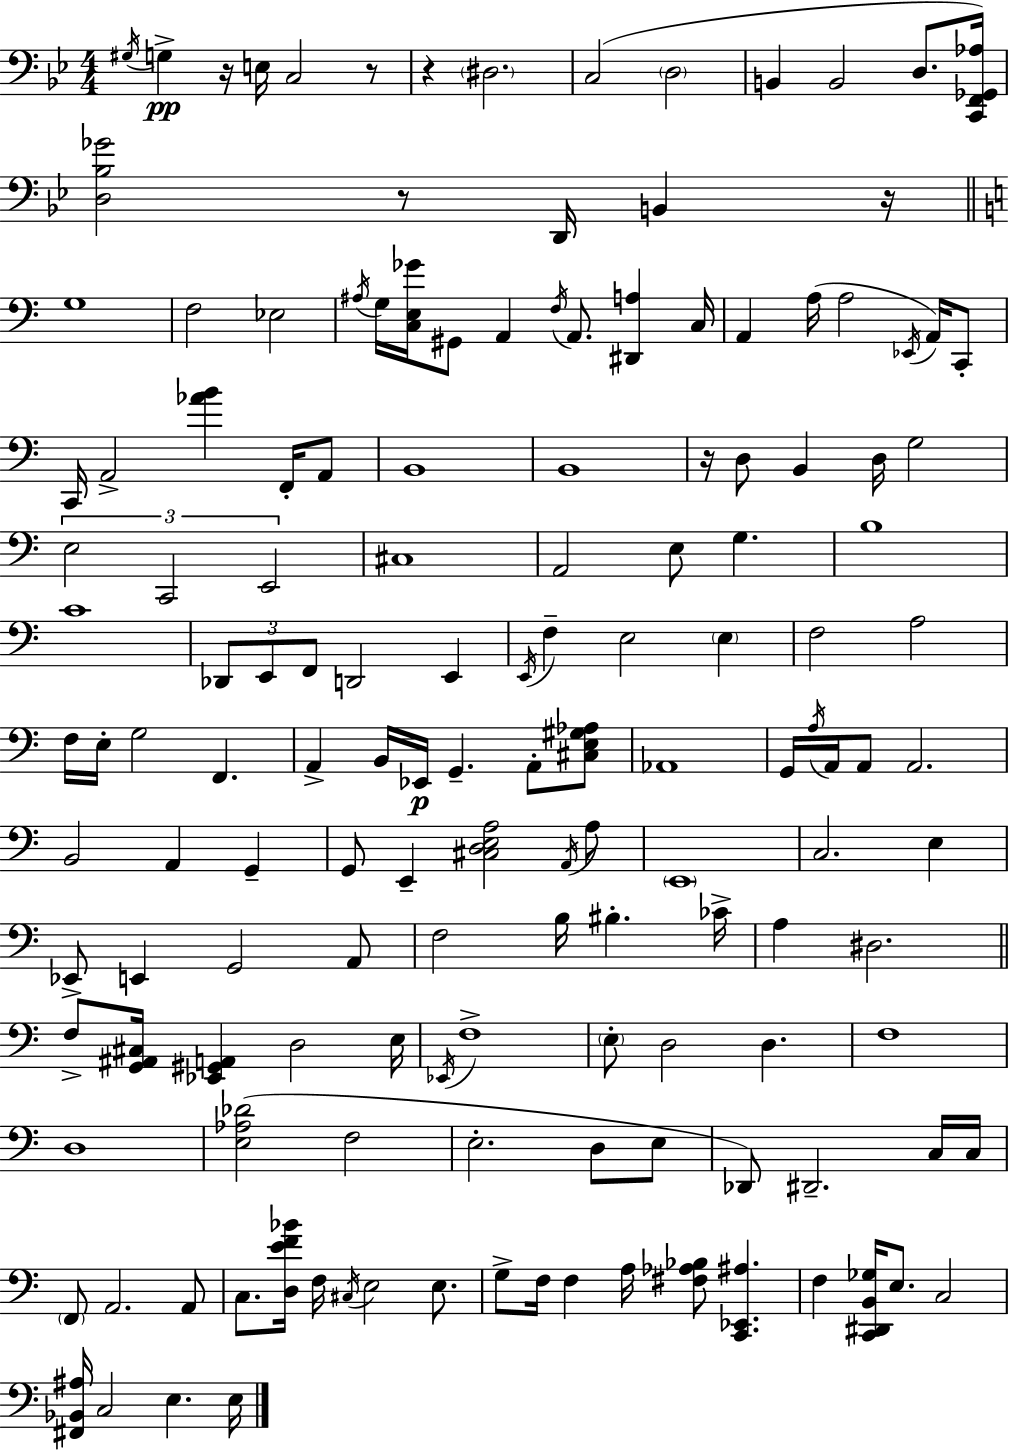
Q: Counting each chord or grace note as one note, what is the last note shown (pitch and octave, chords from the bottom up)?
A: E3